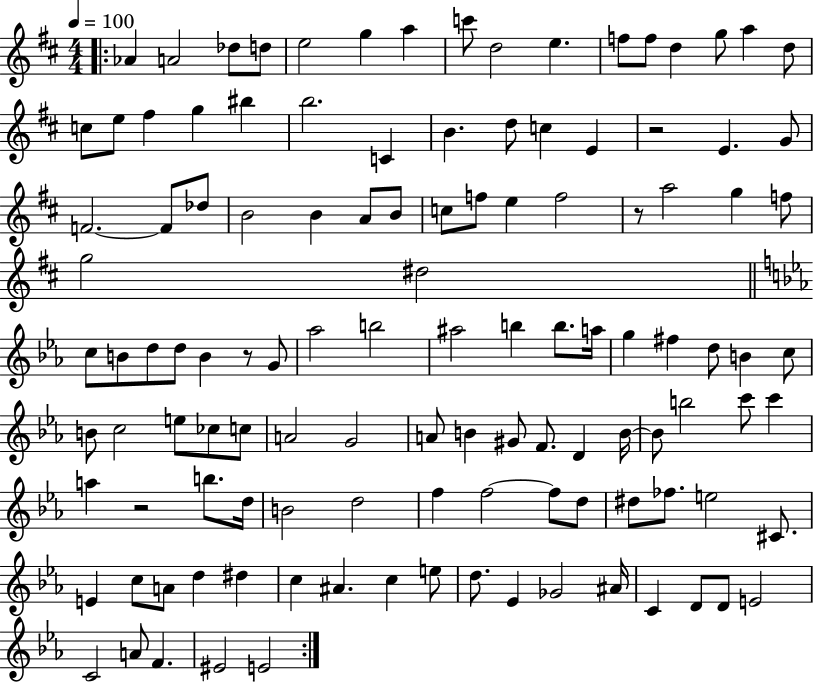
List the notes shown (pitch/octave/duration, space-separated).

Ab4/q A4/h Db5/e D5/e E5/h G5/q A5/q C6/e D5/h E5/q. F5/e F5/e D5/q G5/e A5/q D5/e C5/e E5/e F#5/q G5/q B#5/q B5/h. C4/q B4/q. D5/e C5/q E4/q R/h E4/q. G4/e F4/h. F4/e Db5/e B4/h B4/q A4/e B4/e C5/e F5/e E5/q F5/h R/e A5/h G5/q F5/e G5/h D#5/h C5/e B4/e D5/e D5/e B4/q R/e G4/e Ab5/h B5/h A#5/h B5/q B5/e. A5/s G5/q F#5/q D5/e B4/q C5/e B4/e C5/h E5/e Cb5/e C5/e A4/h G4/h A4/e B4/q G#4/e F4/e. D4/q B4/s B4/e B5/h C6/e C6/q A5/q R/h B5/e. D5/s B4/h D5/h F5/q F5/h F5/e D5/e D#5/e Fb5/e. E5/h C#4/e. E4/q C5/e A4/e D5/q D#5/q C5/q A#4/q. C5/q E5/e D5/e. Eb4/q Gb4/h A#4/s C4/q D4/e D4/e E4/h C4/h A4/e F4/q. E#4/h E4/h